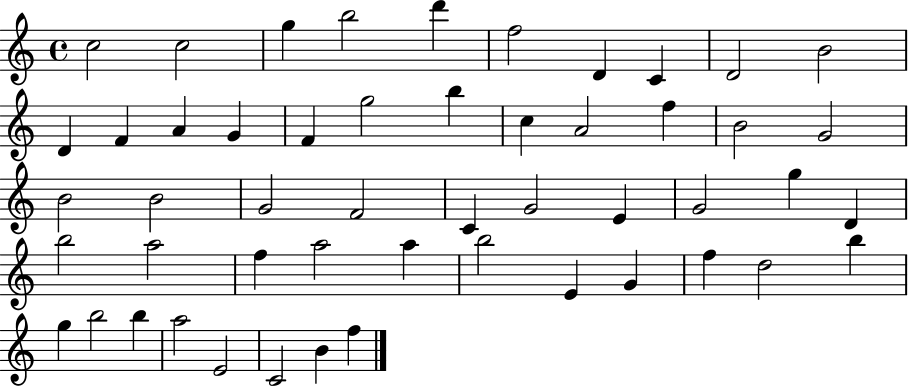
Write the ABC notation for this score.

X:1
T:
M:C
L:1/8
K:C
c4 c4 | g2 b4 d'2 | f4 D2 C2 | D4 B4 |
D2 F2 A2 G2 | F2 g4 b2 | c2 A4 f2 | B4 G4 |
B4 B4 | G4 F4 | C2 G4 E2 | G4 g2 D2 |
b4 a4 | f2 a4 a2 | b4 E2 G2 | f2 d4 b2 |
g2 b4 b2 | a4 E4 | C4 B2 f2 |]